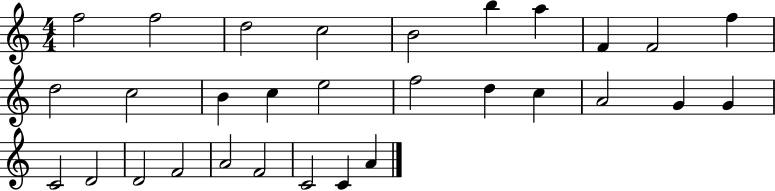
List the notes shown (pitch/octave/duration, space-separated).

F5/h F5/h D5/h C5/h B4/h B5/q A5/q F4/q F4/h F5/q D5/h C5/h B4/q C5/q E5/h F5/h D5/q C5/q A4/h G4/q G4/q C4/h D4/h D4/h F4/h A4/h F4/h C4/h C4/q A4/q